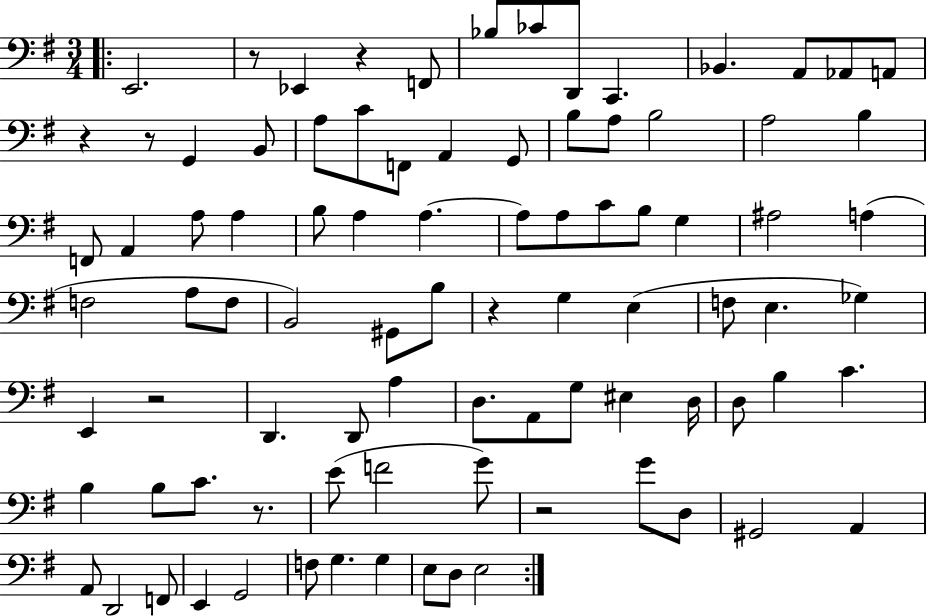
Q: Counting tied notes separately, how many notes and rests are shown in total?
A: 89